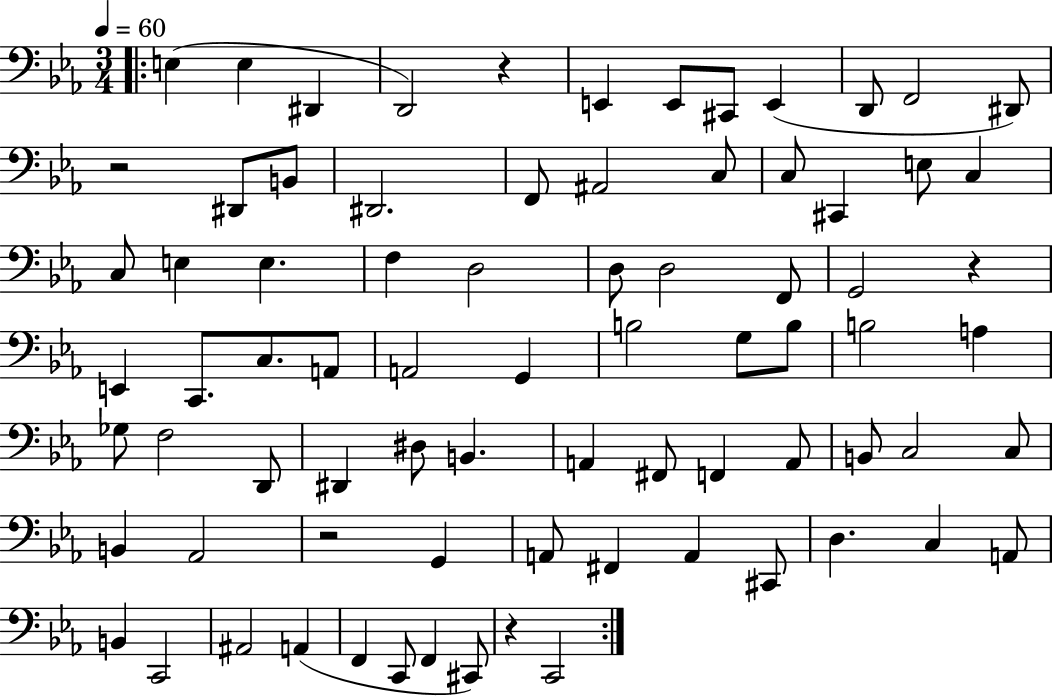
X:1
T:
M:3/4
L:1/8
Q:1/4=60
K:Eb clef=bass
|: (=E,2 =E,2 ^D,,2 | D,,4) z2 | =E,,2 =E,, ^C,, (=E,,2 | D,, F,,4 ^D,,) |
z4 ^D,, =B,, | ^D,,6 | F,, ^A,,4 C, | C, ^C,,2 =E, =C,2 |
C, =E,2 =E,3 | F,2 D,4 | D, D,4 F,, | G,,4 z2 |
=E,,2 C,,3/2 C,3/2 =A,, | =A,,4 G,,2 | =B,4 G, =B, | =B,4 =A,2 |
_G, F,4 D,, | ^D,,2 ^D, =B,,3 | =A,,2 ^F,, =F,,2 =A,, | =B,, C,4 C, |
=B,,2 A,,4 | z4 G,,2 | =A,, ^F,,2 =A,,2 ^C,, | D,3 C,2 =A,, |
=B,,2 C,,4 | ^A,,4 (=A,,2 | F,,2 C,, F,,2 ^C,,) | z2 C,,4 :|